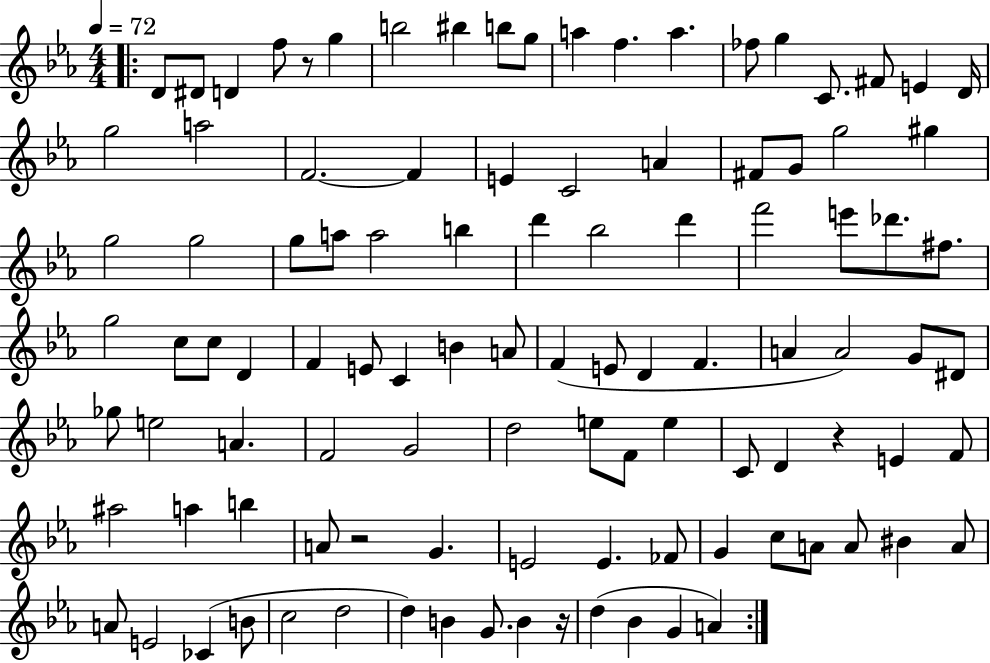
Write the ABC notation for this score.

X:1
T:
M:4/4
L:1/8
Q:1/4=72
K:Eb
|: D ^D =D2 f z g2 | =b4 ^b2 =b g | =a2 f3 =a3 | _f g2 C3/2 ^F =E2 D/2 |
g4 =a4 | F6- F2 | =E2 C4 =A2 | ^F G g4 ^g2 |
g4 g4 | g =a =a4 =b2 | d'2 b4 d'2 | f'4 =e' _d'3/2 ^f3/2 |
g4 c c D2 | F2 =E C2 =B2 =A | (F2 =E D2 F3 | =A2 =A4) G ^D |
_g =e4 =A3 | F4 G4 | d4 =e F =e2 | C D2 z2 =E2 F |
^a4 =a2 =b2 | =A z4 G3 | =E4 =E3 _F | G2 c =A =A ^B2 =A |
=A =E4 (_C2 =B | c4 d4 | d2) =B2 G3/2 =B2 z/2 | (d2 B2 G2 =A2) :|